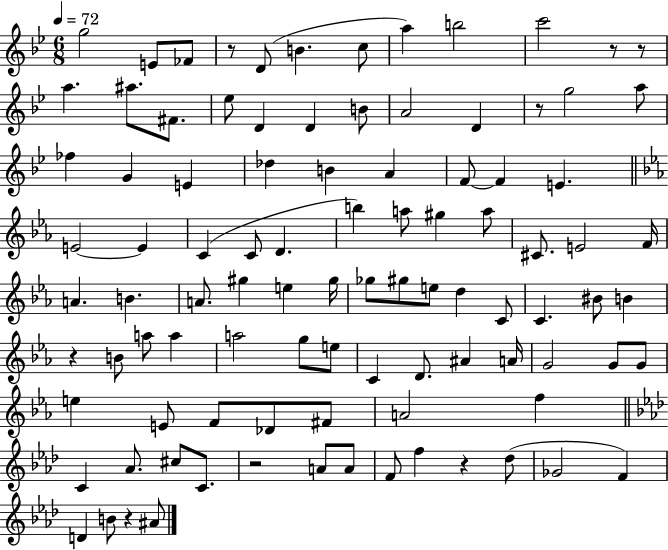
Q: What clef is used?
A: treble